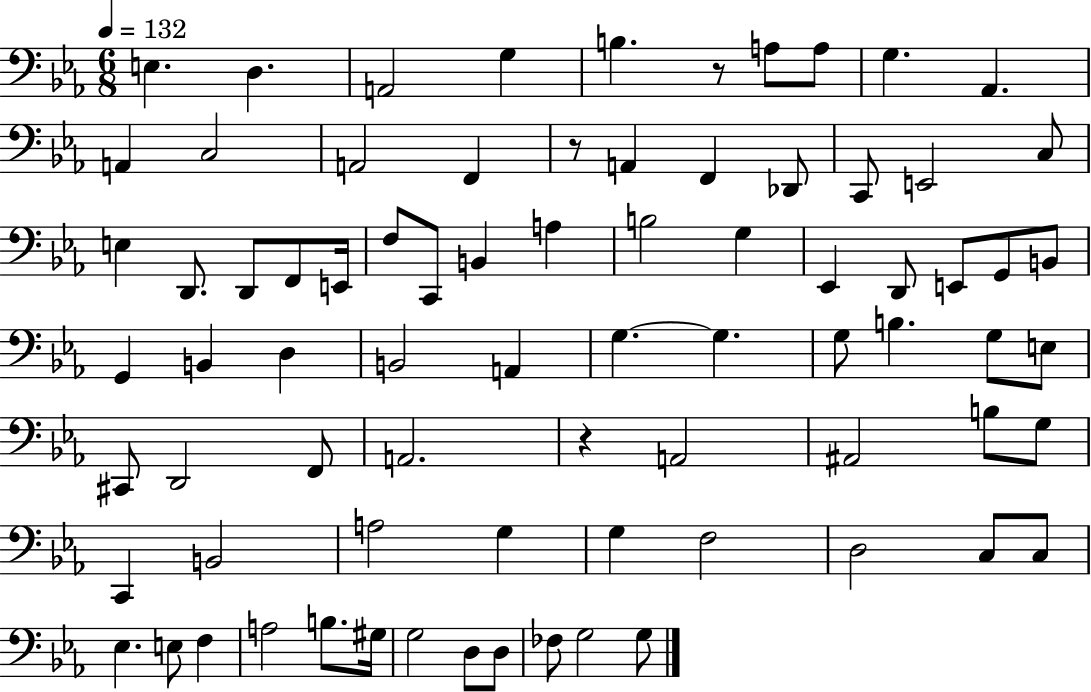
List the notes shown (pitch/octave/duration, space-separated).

E3/q. D3/q. A2/h G3/q B3/q. R/e A3/e A3/e G3/q. Ab2/q. A2/q C3/h A2/h F2/q R/e A2/q F2/q Db2/e C2/e E2/h C3/e E3/q D2/e. D2/e F2/e E2/s F3/e C2/e B2/q A3/q B3/h G3/q Eb2/q D2/e E2/e G2/e B2/e G2/q B2/q D3/q B2/h A2/q G3/q. G3/q. G3/e B3/q. G3/e E3/e C#2/e D2/h F2/e A2/h. R/q A2/h A#2/h B3/e G3/e C2/q B2/h A3/h G3/q G3/q F3/h D3/h C3/e C3/e Eb3/q. E3/e F3/q A3/h B3/e. G#3/s G3/h D3/e D3/e Fb3/e G3/h G3/e